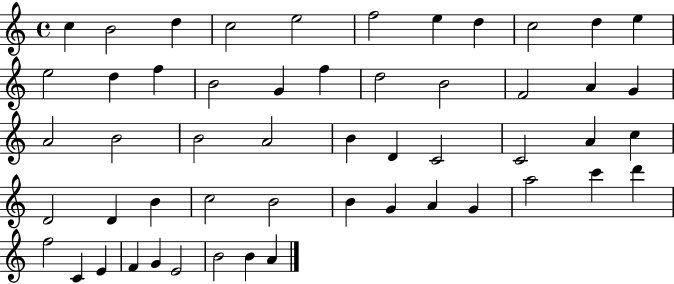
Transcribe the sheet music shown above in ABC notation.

X:1
T:
M:C
L:1/8
K:C
c2 B4 d2 | c4 e4 | f4 e2 d2 | c4 d2 e2 |
e4 d2 f2 | B4 G2 f2 | d4 B4 | F4 A2 G2 |
A4 B4 | B4 A4 | B2 D2 C4 | C4 A2 c2 |
D4 D2 B2 | c4 B4 | B2 G2 A2 G2 | a4 c'2 d'2 |
f4 C2 E2 | F2 G2 E4 | B4 B2 A2 |]